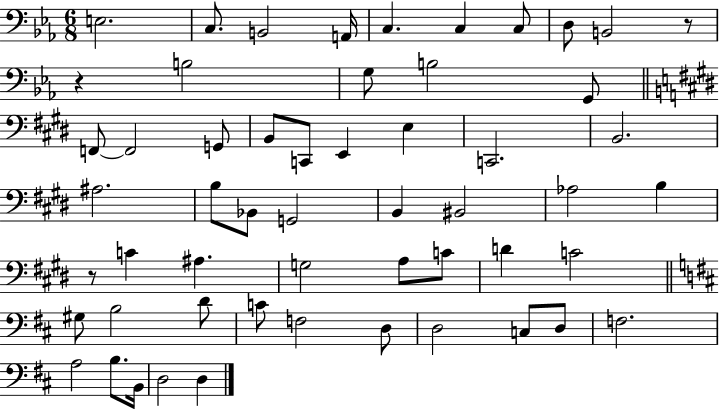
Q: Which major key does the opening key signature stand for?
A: Eb major